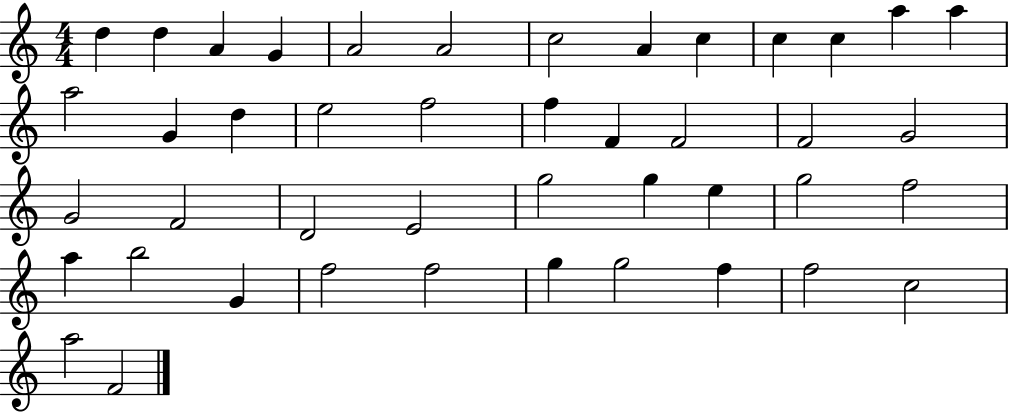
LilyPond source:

{
  \clef treble
  \numericTimeSignature
  \time 4/4
  \key c \major
  d''4 d''4 a'4 g'4 | a'2 a'2 | c''2 a'4 c''4 | c''4 c''4 a''4 a''4 | \break a''2 g'4 d''4 | e''2 f''2 | f''4 f'4 f'2 | f'2 g'2 | \break g'2 f'2 | d'2 e'2 | g''2 g''4 e''4 | g''2 f''2 | \break a''4 b''2 g'4 | f''2 f''2 | g''4 g''2 f''4 | f''2 c''2 | \break a''2 f'2 | \bar "|."
}